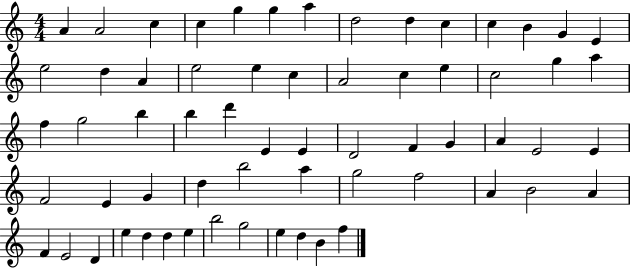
X:1
T:
M:4/4
L:1/8
K:C
A2 A4 c2 | c2 g2 g2 a2 | d4 d2 c2 | c2 B2 G2 E2 |
e4 d2 A2 | e4 e2 c2 | A4 c2 e2 | c4 g2 a2 |
f2 g4 b2 | b2 d'2 E2 E2 | D4 F2 G2 | A2 E4 E2 |
F4 E2 G2 | d2 b4 a2 | g4 f4 | A2 B4 A2 |
F2 E4 D2 | e2 d2 d2 e2 | b4 g4 | e2 d2 B2 f2 |]